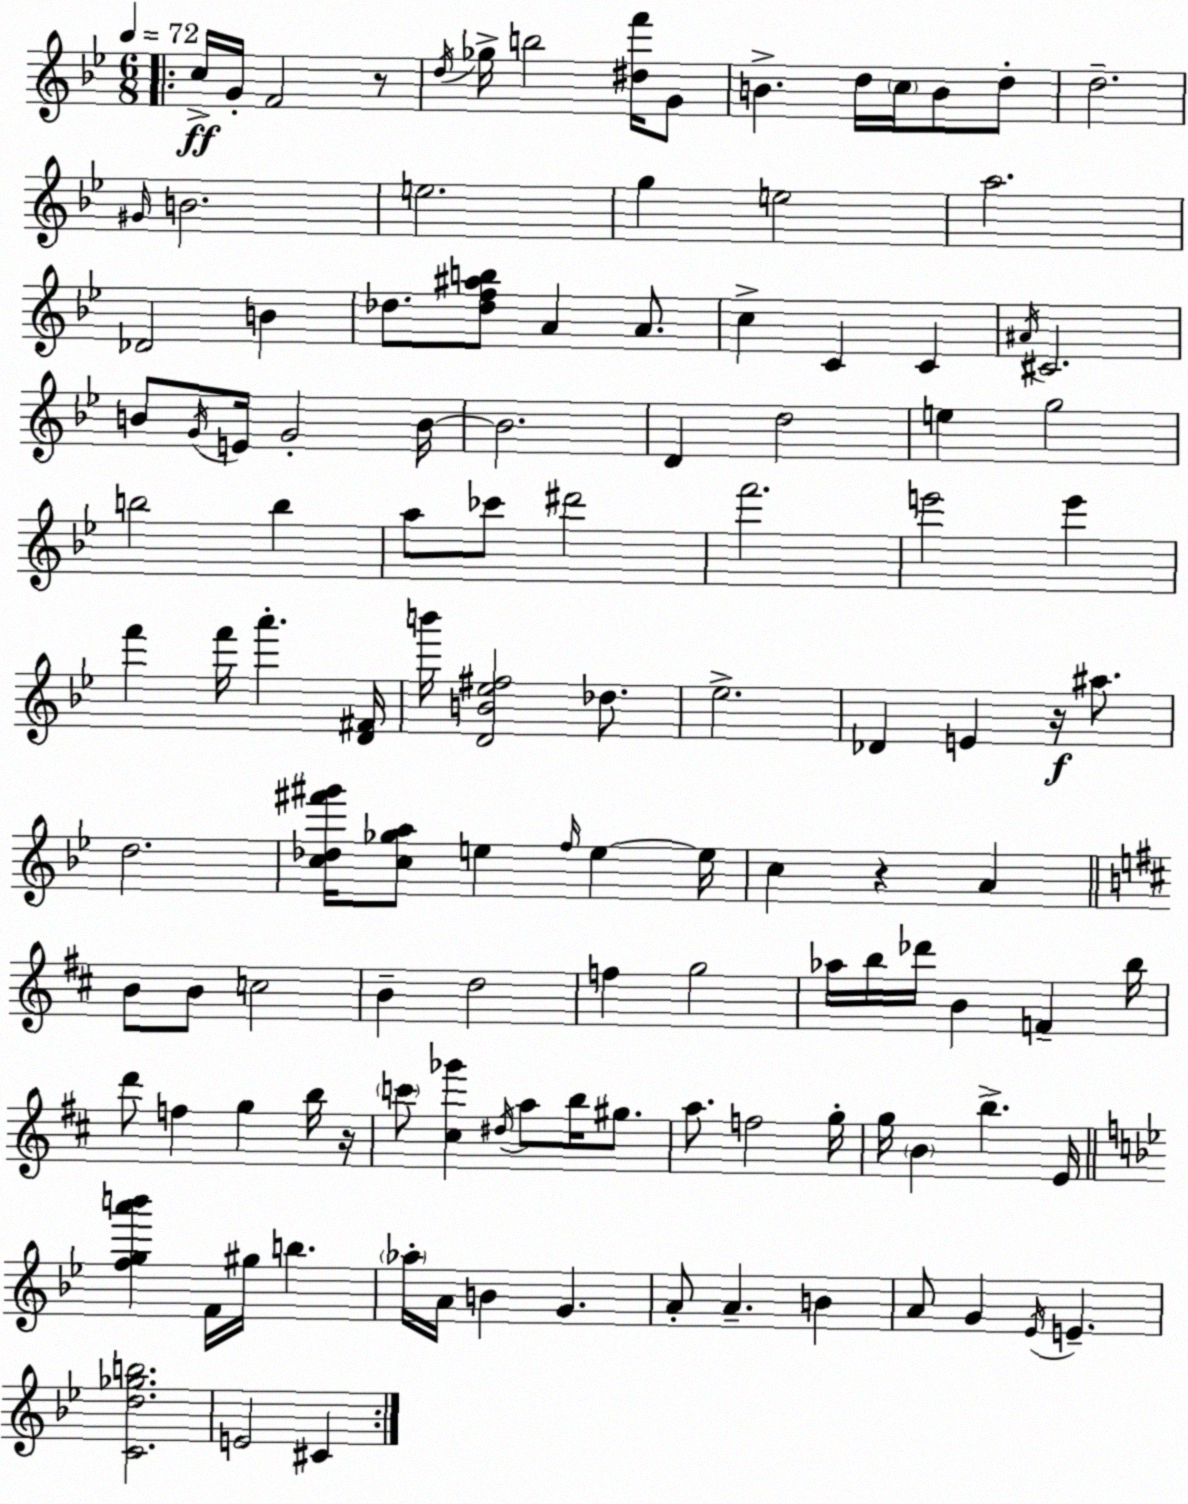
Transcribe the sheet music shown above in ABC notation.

X:1
T:
M:6/8
L:1/8
Q:1/4=72
K:Gm
|: !ff!!accent!c/2 .G/2 F4 z | {/d/2} !accent!_g/2 =b4 [^df']/2 =G | !accent!=B3 d/2 c/2 =B .d | !tenuto!d6 |
{^G/2} =B6 | =e6 | g2 =e4 | a6 |
_D4 =B2 | _d3/2 [_df^a=b] =A2 =A3/2 | !accent!c2 C2 C2 | {/^A/2} ^C6 |
=B {/G/2} =E/2 .G4 =B/2- | =B6 | D2 d4 | =e2 g4 |
=b4 =b2 | a _c' ^d'4 | f'6 | =e'4 =e'2 |
f'2 f'/2 .a'3 [D^F]/2 | =b'/2 [D=Be^f]4 _d3/2 | !accent!e6 | _D2 =E2 !f!z/2 ^a3/2 |
d6 | [c_d^f'^g']/2 [c_ga] =e2 {=f/2} =e2- =e/2 | c2 z2 A2 ||
K:D
B B =c4 | !tenuto!B2 d4 | =f2 g4 | _a/2 b/2 _d'/2 B2 !tenuto!=F2 b/2 |
d' =f2 g2 b/2 z/2 | =c' [^c_g']2 {/^d/2} a b/2 ^g3/2 | a3/2 =f4 .g/2 | g/2 B2 !accent!b3 E/2 ||
K:Gm
[fga'=b']2 F/2 ^g/2 =b3 | ._a/2 =A/2 =B2 G3 | .A !tenuto!A3 =B2 | A G2 {/E/2} !tenuto!=E3 |
[Cd_g=b]6 | =E4 ^C2 :|